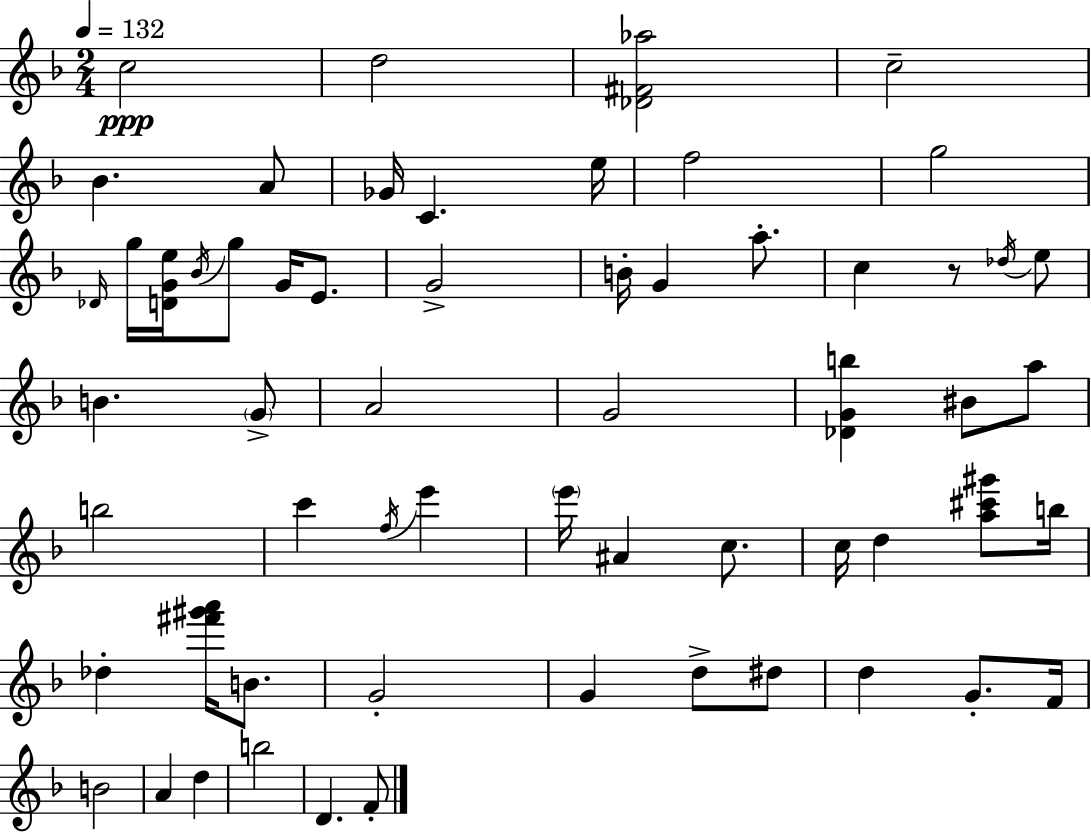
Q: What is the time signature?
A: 2/4